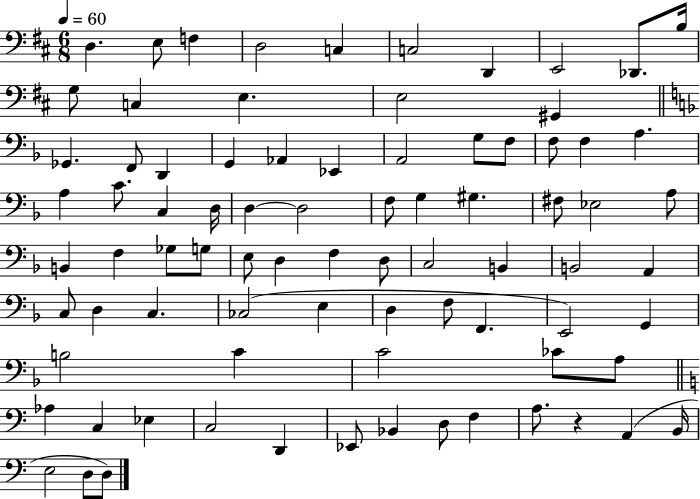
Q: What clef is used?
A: bass